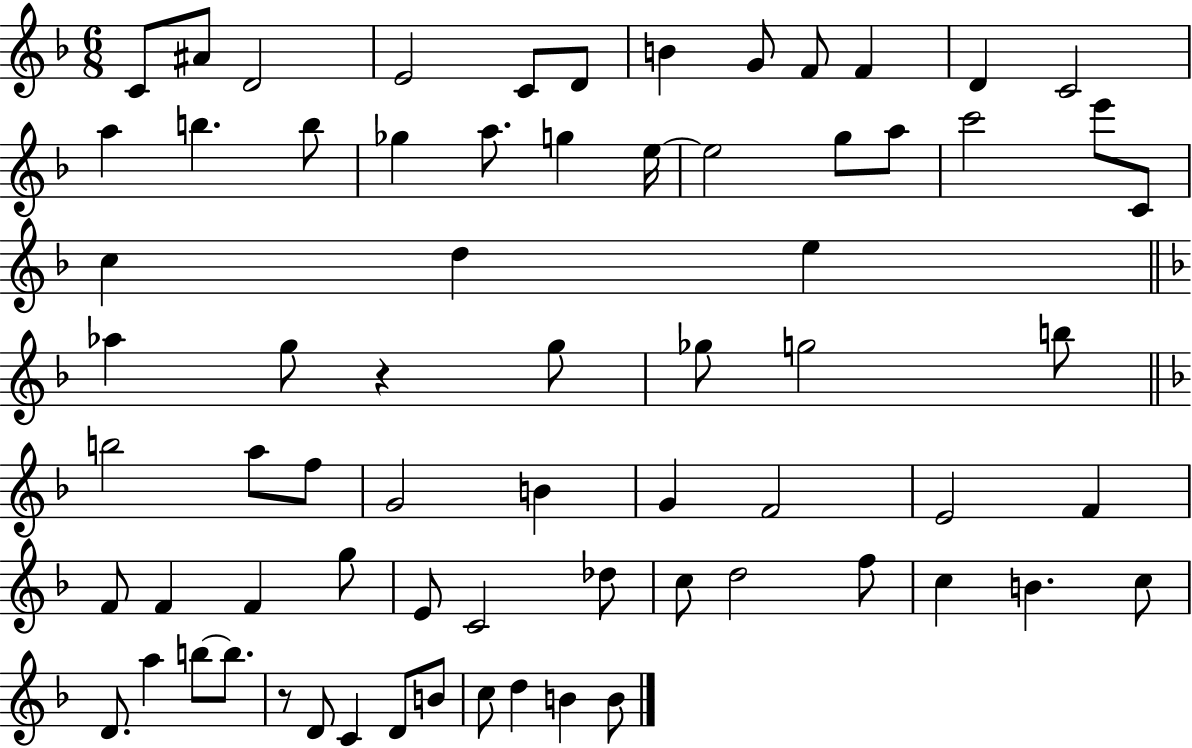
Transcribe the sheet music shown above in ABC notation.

X:1
T:
M:6/8
L:1/8
K:F
C ^A D4 | E4 C D | =B2 G F F2 | D2 C4 |
a2 =b3 =b | _g2 a3/2 =g2 e/2- | e4 g a | c'4 e' C |
c2 d2 e2 ||
K:F
_a2 g z2 g | _g =g4 =b ||
K:Dm
=b4 a f | G4 =B2 | G2 F4 | E4 F2 |
F F2 F2 g | E C4 _d | c d4 f | c2 =B3 c |
D3/2 a2 =b- =b3/2 | z D C2 D =B | c d2 =B2 =B |]